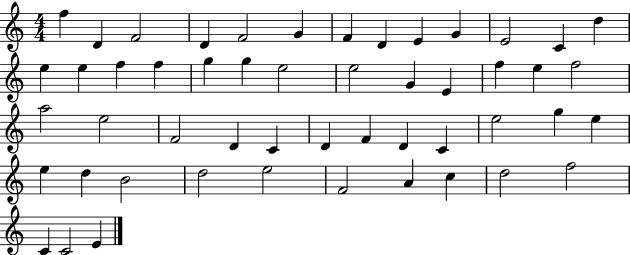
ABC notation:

X:1
T:
M:4/4
L:1/8
K:C
f2 D2 F4 | D2 F4 G2 | F2 D2 E2 G2 | E4 C2 d2 |
e2 e2 f2 f2 | g2 g2 e4 | e4 G2 E2 | f2 e2 f4 |
a4 e4 | F4 D2 C2 | D2 F2 D2 C2 | e4 g2 e2 |
e2 d2 B4 | d4 e4 | F4 A2 c2 | d4 f4 |
C2 C4 E2 |]